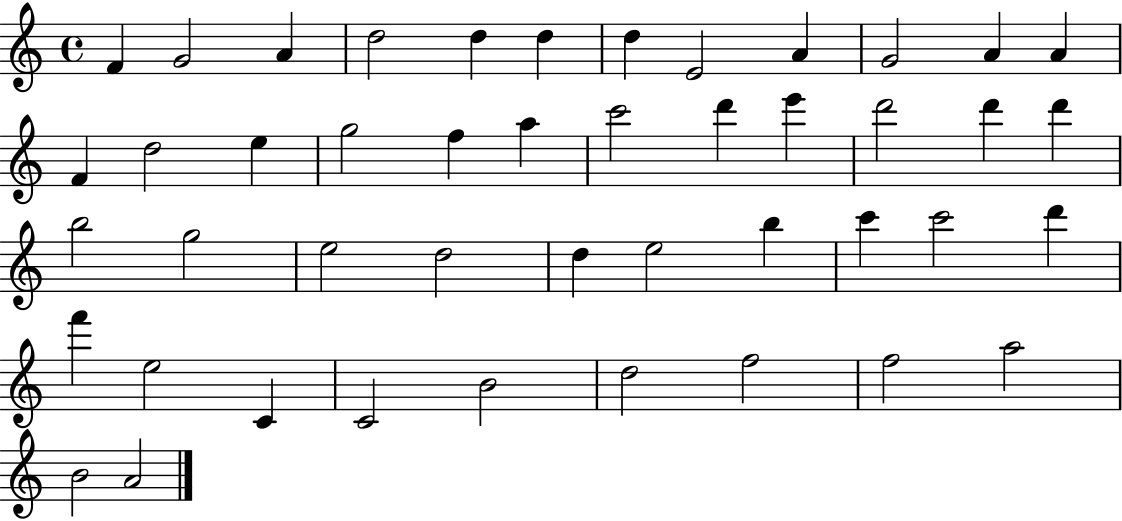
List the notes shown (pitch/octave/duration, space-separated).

F4/q G4/h A4/q D5/h D5/q D5/q D5/q E4/h A4/q G4/h A4/q A4/q F4/q D5/h E5/q G5/h F5/q A5/q C6/h D6/q E6/q D6/h D6/q D6/q B5/h G5/h E5/h D5/h D5/q E5/h B5/q C6/q C6/h D6/q F6/q E5/h C4/q C4/h B4/h D5/h F5/h F5/h A5/h B4/h A4/h